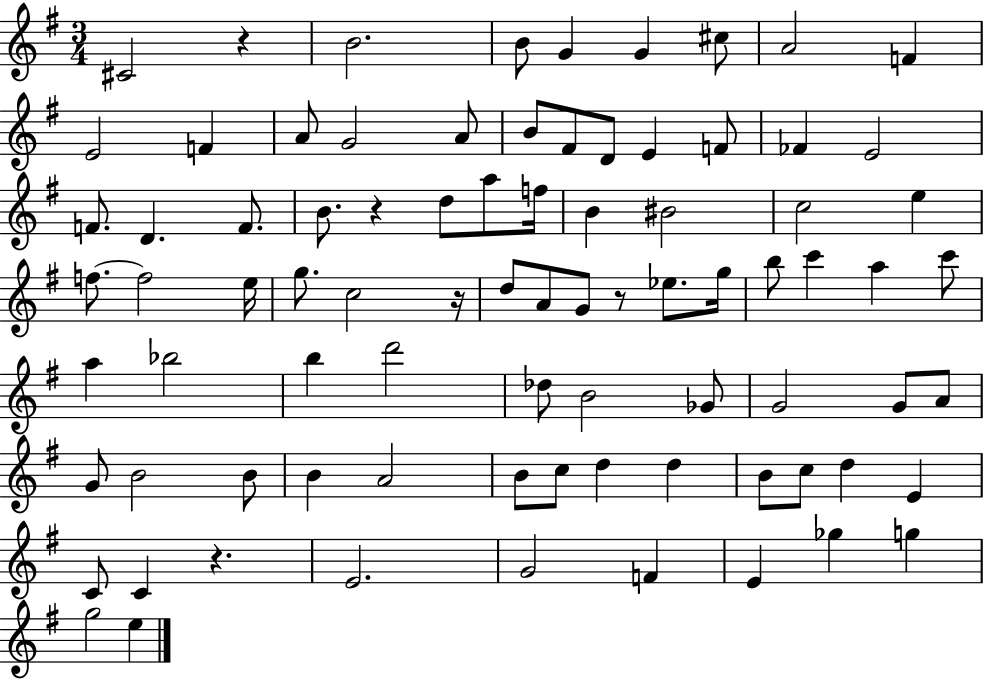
{
  \clef treble
  \numericTimeSignature
  \time 3/4
  \key g \major
  cis'2 r4 | b'2. | b'8 g'4 g'4 cis''8 | a'2 f'4 | \break e'2 f'4 | a'8 g'2 a'8 | b'8 fis'8 d'8 e'4 f'8 | fes'4 e'2 | \break f'8. d'4. f'8. | b'8. r4 d''8 a''8 f''16 | b'4 bis'2 | c''2 e''4 | \break f''8.~ f''2 e''16 | g''8. c''2 r16 | d''8 a'8 g'8 r8 ees''8. g''16 | b''8 c'''4 a''4 c'''8 | \break a''4 bes''2 | b''4 d'''2 | des''8 b'2 ges'8 | g'2 g'8 a'8 | \break g'8 b'2 b'8 | b'4 a'2 | b'8 c''8 d''4 d''4 | b'8 c''8 d''4 e'4 | \break c'8 c'4 r4. | e'2. | g'2 f'4 | e'4 ges''4 g''4 | \break g''2 e''4 | \bar "|."
}